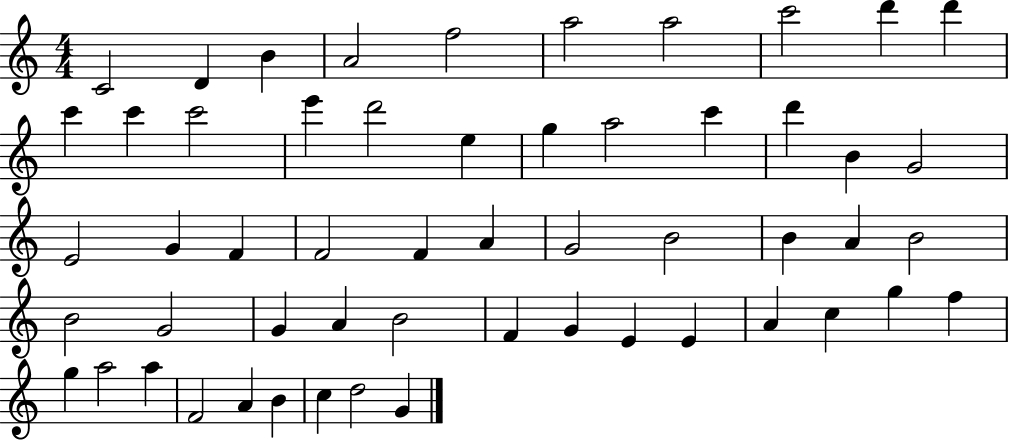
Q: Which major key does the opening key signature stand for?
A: C major